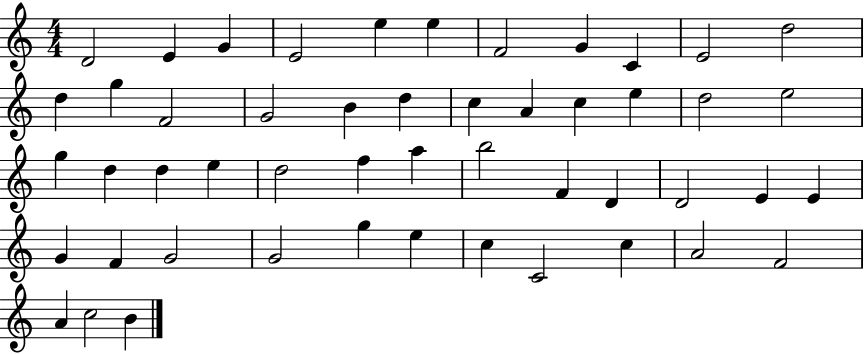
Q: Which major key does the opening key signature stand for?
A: C major